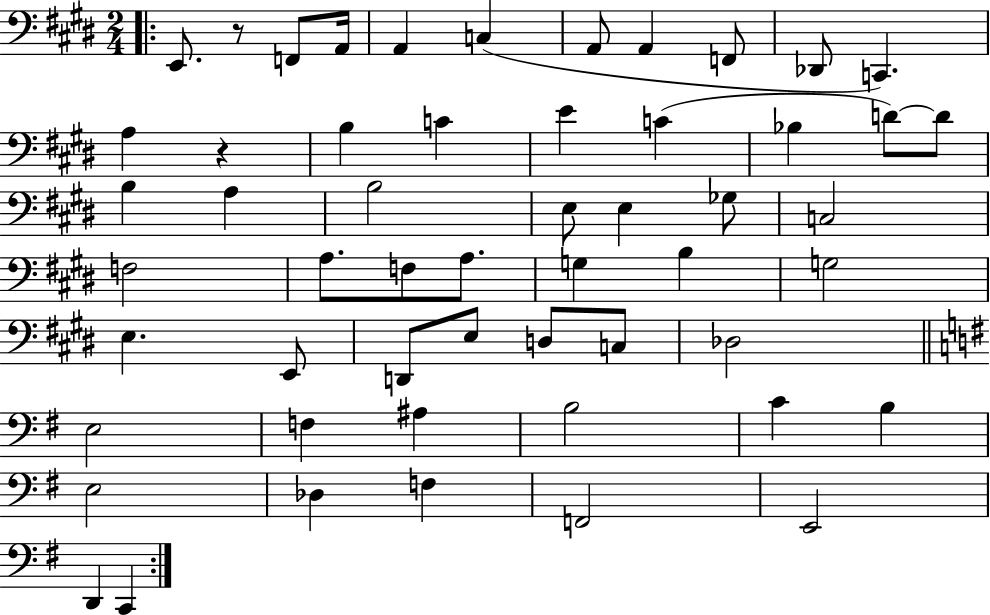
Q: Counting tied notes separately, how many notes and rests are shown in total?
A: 54